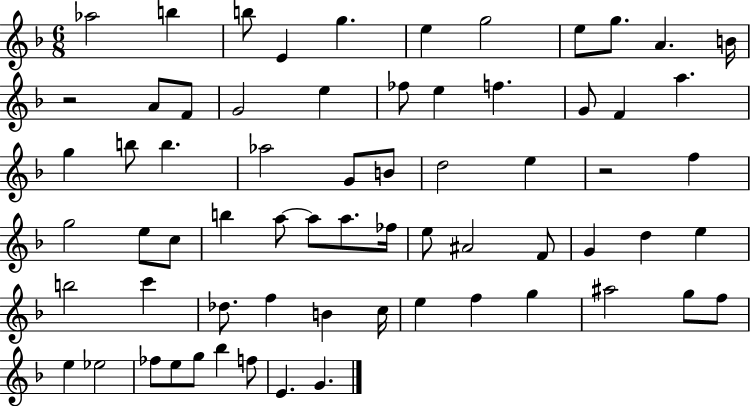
X:1
T:
M:6/8
L:1/8
K:F
_a4 =b2 | =b E2 g3 | e2 g4 | e g3/2 A3 =B/2 |
z4 A F | G4 e2 | _f e2 =f3 | G F2 a3 |
g2 =b =b3 | _a4 G =B | d4 e2 | z4 f2 |
g4 e c | =b2 a- a a3/2 _f/2 | e ^A4 F | G2 d2 e2 |
=b4 c'2 | _d3/2 f2 =B2 c/2 | e2 f2 g2 | ^a4 g f |
e2 _e4 | _f e g b2 =f | E3 G3 |]